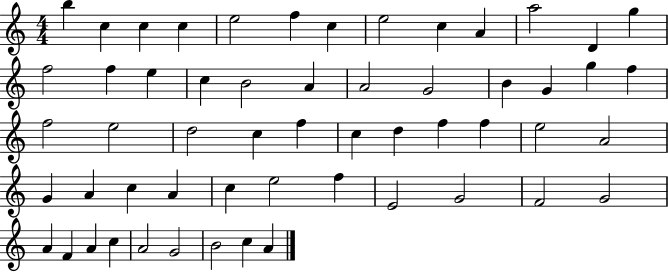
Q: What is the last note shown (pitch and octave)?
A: A4